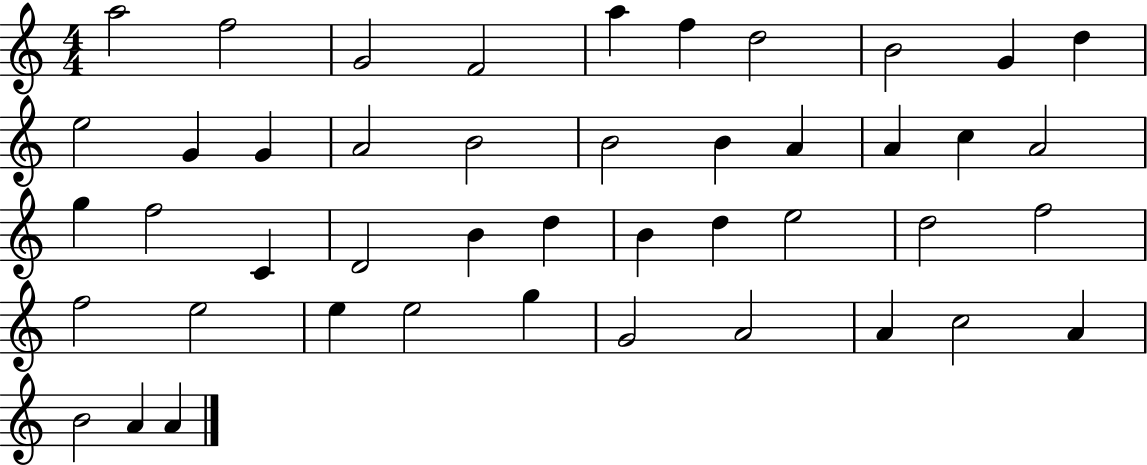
A5/h F5/h G4/h F4/h A5/q F5/q D5/h B4/h G4/q D5/q E5/h G4/q G4/q A4/h B4/h B4/h B4/q A4/q A4/q C5/q A4/h G5/q F5/h C4/q D4/h B4/q D5/q B4/q D5/q E5/h D5/h F5/h F5/h E5/h E5/q E5/h G5/q G4/h A4/h A4/q C5/h A4/q B4/h A4/q A4/q